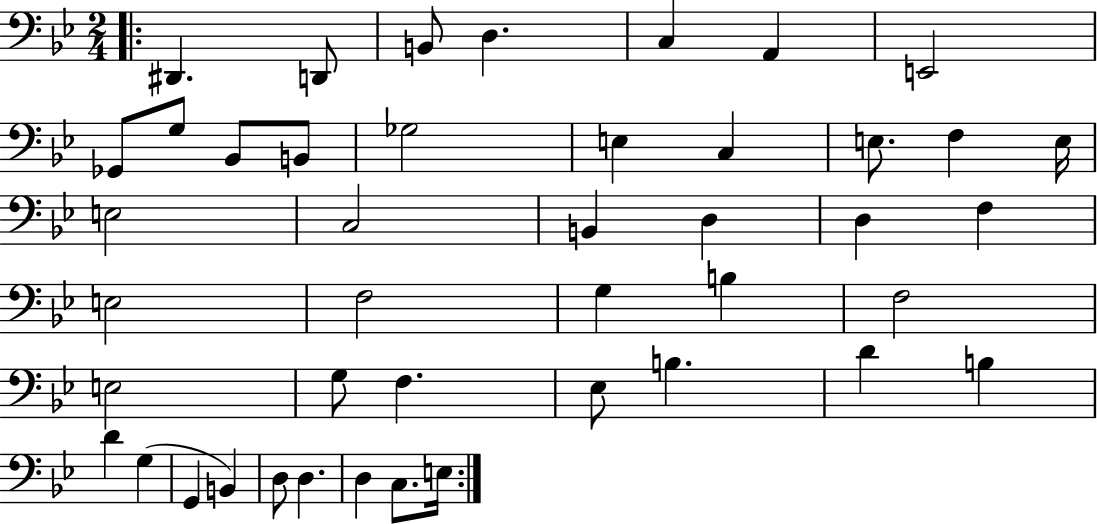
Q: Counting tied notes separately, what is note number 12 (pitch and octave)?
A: Gb3